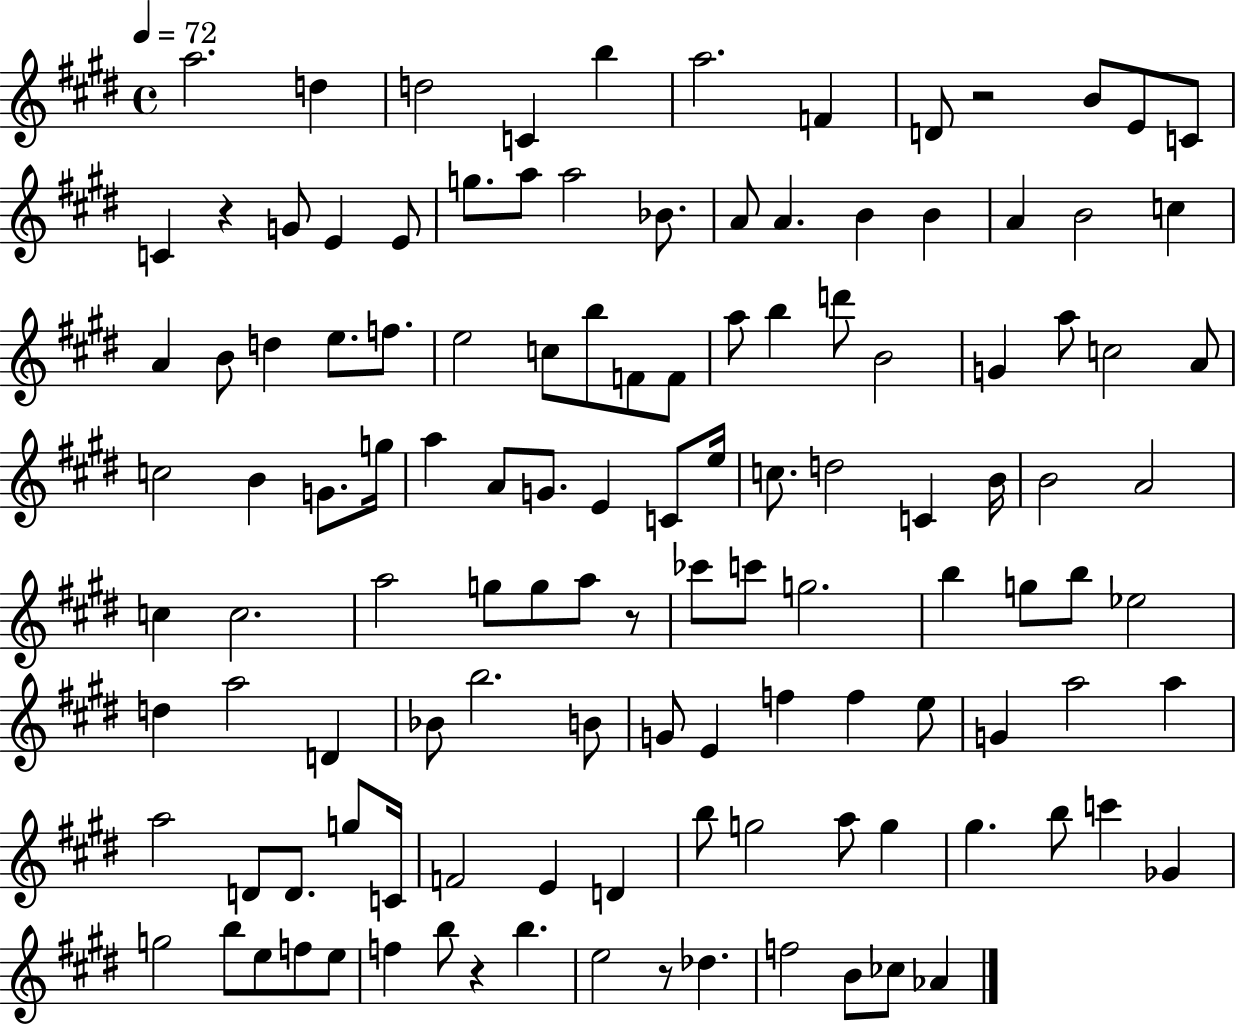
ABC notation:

X:1
T:
M:C
L:1/8
Q:1/4=72
K:E
a6 =d2 | =d4 =C2 b2 | a6 =F2 | =D z4 B E =C |
=C2 z2 =G E2 E | =g3/2 a a4 _B3/2 | A A3 B2 B2 | A2 B4 =c2 |
A2 B =d2 e3/2 =f3/2 | e4 =c b =F =F | a b2 =d' B4 | =G2 a =c4 A |
=c4 B2 =G3/2 =g/2 | a2 A =G3/2 E2 =C e/2 | =c3/2 =d4 =C2 B/2 | B4 A4 |
=c2 =c6 | a4 =g =g a z | _c' =c' =g6 | b2 =g b _e4 |
=d2 a4 =D2 | _B =b6 =B | =G E2 =f2 =f2 e | =G2 a4 a2 |
a4 =D =D3/2 =g =C/2 | =F4 E2 =D2 | b =g4 a =g2 | g3 b =c'2 _G2 |
=g4 b e =f e | =f2 b z2 b3 | e4 z _d3 | =f4 B _c _A2 |]